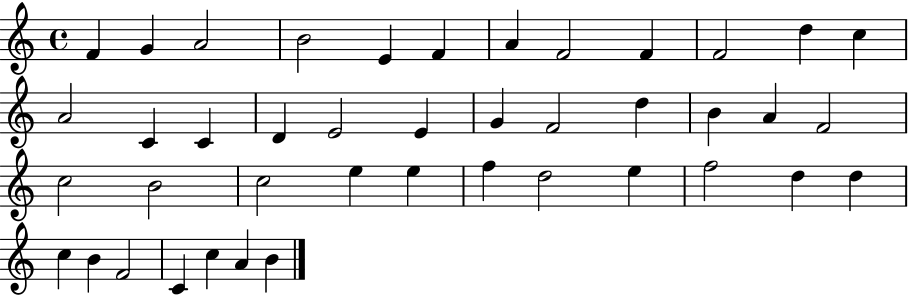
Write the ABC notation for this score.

X:1
T:
M:C
L:1/8
K:C
F2 G2 A4 | B4 E2 F2 | A2 F4 F2 | F4 d2 c2 |
A4 C2 C2 | D2 E4 E2 | G2 F4 d2 | B2 A2 F4 |
c4 B4 | c4 e2 e2 | f2 d4 e2 | f4 d2 d2 |
c2 B2 F4 | C2 c2 A2 B2 |]